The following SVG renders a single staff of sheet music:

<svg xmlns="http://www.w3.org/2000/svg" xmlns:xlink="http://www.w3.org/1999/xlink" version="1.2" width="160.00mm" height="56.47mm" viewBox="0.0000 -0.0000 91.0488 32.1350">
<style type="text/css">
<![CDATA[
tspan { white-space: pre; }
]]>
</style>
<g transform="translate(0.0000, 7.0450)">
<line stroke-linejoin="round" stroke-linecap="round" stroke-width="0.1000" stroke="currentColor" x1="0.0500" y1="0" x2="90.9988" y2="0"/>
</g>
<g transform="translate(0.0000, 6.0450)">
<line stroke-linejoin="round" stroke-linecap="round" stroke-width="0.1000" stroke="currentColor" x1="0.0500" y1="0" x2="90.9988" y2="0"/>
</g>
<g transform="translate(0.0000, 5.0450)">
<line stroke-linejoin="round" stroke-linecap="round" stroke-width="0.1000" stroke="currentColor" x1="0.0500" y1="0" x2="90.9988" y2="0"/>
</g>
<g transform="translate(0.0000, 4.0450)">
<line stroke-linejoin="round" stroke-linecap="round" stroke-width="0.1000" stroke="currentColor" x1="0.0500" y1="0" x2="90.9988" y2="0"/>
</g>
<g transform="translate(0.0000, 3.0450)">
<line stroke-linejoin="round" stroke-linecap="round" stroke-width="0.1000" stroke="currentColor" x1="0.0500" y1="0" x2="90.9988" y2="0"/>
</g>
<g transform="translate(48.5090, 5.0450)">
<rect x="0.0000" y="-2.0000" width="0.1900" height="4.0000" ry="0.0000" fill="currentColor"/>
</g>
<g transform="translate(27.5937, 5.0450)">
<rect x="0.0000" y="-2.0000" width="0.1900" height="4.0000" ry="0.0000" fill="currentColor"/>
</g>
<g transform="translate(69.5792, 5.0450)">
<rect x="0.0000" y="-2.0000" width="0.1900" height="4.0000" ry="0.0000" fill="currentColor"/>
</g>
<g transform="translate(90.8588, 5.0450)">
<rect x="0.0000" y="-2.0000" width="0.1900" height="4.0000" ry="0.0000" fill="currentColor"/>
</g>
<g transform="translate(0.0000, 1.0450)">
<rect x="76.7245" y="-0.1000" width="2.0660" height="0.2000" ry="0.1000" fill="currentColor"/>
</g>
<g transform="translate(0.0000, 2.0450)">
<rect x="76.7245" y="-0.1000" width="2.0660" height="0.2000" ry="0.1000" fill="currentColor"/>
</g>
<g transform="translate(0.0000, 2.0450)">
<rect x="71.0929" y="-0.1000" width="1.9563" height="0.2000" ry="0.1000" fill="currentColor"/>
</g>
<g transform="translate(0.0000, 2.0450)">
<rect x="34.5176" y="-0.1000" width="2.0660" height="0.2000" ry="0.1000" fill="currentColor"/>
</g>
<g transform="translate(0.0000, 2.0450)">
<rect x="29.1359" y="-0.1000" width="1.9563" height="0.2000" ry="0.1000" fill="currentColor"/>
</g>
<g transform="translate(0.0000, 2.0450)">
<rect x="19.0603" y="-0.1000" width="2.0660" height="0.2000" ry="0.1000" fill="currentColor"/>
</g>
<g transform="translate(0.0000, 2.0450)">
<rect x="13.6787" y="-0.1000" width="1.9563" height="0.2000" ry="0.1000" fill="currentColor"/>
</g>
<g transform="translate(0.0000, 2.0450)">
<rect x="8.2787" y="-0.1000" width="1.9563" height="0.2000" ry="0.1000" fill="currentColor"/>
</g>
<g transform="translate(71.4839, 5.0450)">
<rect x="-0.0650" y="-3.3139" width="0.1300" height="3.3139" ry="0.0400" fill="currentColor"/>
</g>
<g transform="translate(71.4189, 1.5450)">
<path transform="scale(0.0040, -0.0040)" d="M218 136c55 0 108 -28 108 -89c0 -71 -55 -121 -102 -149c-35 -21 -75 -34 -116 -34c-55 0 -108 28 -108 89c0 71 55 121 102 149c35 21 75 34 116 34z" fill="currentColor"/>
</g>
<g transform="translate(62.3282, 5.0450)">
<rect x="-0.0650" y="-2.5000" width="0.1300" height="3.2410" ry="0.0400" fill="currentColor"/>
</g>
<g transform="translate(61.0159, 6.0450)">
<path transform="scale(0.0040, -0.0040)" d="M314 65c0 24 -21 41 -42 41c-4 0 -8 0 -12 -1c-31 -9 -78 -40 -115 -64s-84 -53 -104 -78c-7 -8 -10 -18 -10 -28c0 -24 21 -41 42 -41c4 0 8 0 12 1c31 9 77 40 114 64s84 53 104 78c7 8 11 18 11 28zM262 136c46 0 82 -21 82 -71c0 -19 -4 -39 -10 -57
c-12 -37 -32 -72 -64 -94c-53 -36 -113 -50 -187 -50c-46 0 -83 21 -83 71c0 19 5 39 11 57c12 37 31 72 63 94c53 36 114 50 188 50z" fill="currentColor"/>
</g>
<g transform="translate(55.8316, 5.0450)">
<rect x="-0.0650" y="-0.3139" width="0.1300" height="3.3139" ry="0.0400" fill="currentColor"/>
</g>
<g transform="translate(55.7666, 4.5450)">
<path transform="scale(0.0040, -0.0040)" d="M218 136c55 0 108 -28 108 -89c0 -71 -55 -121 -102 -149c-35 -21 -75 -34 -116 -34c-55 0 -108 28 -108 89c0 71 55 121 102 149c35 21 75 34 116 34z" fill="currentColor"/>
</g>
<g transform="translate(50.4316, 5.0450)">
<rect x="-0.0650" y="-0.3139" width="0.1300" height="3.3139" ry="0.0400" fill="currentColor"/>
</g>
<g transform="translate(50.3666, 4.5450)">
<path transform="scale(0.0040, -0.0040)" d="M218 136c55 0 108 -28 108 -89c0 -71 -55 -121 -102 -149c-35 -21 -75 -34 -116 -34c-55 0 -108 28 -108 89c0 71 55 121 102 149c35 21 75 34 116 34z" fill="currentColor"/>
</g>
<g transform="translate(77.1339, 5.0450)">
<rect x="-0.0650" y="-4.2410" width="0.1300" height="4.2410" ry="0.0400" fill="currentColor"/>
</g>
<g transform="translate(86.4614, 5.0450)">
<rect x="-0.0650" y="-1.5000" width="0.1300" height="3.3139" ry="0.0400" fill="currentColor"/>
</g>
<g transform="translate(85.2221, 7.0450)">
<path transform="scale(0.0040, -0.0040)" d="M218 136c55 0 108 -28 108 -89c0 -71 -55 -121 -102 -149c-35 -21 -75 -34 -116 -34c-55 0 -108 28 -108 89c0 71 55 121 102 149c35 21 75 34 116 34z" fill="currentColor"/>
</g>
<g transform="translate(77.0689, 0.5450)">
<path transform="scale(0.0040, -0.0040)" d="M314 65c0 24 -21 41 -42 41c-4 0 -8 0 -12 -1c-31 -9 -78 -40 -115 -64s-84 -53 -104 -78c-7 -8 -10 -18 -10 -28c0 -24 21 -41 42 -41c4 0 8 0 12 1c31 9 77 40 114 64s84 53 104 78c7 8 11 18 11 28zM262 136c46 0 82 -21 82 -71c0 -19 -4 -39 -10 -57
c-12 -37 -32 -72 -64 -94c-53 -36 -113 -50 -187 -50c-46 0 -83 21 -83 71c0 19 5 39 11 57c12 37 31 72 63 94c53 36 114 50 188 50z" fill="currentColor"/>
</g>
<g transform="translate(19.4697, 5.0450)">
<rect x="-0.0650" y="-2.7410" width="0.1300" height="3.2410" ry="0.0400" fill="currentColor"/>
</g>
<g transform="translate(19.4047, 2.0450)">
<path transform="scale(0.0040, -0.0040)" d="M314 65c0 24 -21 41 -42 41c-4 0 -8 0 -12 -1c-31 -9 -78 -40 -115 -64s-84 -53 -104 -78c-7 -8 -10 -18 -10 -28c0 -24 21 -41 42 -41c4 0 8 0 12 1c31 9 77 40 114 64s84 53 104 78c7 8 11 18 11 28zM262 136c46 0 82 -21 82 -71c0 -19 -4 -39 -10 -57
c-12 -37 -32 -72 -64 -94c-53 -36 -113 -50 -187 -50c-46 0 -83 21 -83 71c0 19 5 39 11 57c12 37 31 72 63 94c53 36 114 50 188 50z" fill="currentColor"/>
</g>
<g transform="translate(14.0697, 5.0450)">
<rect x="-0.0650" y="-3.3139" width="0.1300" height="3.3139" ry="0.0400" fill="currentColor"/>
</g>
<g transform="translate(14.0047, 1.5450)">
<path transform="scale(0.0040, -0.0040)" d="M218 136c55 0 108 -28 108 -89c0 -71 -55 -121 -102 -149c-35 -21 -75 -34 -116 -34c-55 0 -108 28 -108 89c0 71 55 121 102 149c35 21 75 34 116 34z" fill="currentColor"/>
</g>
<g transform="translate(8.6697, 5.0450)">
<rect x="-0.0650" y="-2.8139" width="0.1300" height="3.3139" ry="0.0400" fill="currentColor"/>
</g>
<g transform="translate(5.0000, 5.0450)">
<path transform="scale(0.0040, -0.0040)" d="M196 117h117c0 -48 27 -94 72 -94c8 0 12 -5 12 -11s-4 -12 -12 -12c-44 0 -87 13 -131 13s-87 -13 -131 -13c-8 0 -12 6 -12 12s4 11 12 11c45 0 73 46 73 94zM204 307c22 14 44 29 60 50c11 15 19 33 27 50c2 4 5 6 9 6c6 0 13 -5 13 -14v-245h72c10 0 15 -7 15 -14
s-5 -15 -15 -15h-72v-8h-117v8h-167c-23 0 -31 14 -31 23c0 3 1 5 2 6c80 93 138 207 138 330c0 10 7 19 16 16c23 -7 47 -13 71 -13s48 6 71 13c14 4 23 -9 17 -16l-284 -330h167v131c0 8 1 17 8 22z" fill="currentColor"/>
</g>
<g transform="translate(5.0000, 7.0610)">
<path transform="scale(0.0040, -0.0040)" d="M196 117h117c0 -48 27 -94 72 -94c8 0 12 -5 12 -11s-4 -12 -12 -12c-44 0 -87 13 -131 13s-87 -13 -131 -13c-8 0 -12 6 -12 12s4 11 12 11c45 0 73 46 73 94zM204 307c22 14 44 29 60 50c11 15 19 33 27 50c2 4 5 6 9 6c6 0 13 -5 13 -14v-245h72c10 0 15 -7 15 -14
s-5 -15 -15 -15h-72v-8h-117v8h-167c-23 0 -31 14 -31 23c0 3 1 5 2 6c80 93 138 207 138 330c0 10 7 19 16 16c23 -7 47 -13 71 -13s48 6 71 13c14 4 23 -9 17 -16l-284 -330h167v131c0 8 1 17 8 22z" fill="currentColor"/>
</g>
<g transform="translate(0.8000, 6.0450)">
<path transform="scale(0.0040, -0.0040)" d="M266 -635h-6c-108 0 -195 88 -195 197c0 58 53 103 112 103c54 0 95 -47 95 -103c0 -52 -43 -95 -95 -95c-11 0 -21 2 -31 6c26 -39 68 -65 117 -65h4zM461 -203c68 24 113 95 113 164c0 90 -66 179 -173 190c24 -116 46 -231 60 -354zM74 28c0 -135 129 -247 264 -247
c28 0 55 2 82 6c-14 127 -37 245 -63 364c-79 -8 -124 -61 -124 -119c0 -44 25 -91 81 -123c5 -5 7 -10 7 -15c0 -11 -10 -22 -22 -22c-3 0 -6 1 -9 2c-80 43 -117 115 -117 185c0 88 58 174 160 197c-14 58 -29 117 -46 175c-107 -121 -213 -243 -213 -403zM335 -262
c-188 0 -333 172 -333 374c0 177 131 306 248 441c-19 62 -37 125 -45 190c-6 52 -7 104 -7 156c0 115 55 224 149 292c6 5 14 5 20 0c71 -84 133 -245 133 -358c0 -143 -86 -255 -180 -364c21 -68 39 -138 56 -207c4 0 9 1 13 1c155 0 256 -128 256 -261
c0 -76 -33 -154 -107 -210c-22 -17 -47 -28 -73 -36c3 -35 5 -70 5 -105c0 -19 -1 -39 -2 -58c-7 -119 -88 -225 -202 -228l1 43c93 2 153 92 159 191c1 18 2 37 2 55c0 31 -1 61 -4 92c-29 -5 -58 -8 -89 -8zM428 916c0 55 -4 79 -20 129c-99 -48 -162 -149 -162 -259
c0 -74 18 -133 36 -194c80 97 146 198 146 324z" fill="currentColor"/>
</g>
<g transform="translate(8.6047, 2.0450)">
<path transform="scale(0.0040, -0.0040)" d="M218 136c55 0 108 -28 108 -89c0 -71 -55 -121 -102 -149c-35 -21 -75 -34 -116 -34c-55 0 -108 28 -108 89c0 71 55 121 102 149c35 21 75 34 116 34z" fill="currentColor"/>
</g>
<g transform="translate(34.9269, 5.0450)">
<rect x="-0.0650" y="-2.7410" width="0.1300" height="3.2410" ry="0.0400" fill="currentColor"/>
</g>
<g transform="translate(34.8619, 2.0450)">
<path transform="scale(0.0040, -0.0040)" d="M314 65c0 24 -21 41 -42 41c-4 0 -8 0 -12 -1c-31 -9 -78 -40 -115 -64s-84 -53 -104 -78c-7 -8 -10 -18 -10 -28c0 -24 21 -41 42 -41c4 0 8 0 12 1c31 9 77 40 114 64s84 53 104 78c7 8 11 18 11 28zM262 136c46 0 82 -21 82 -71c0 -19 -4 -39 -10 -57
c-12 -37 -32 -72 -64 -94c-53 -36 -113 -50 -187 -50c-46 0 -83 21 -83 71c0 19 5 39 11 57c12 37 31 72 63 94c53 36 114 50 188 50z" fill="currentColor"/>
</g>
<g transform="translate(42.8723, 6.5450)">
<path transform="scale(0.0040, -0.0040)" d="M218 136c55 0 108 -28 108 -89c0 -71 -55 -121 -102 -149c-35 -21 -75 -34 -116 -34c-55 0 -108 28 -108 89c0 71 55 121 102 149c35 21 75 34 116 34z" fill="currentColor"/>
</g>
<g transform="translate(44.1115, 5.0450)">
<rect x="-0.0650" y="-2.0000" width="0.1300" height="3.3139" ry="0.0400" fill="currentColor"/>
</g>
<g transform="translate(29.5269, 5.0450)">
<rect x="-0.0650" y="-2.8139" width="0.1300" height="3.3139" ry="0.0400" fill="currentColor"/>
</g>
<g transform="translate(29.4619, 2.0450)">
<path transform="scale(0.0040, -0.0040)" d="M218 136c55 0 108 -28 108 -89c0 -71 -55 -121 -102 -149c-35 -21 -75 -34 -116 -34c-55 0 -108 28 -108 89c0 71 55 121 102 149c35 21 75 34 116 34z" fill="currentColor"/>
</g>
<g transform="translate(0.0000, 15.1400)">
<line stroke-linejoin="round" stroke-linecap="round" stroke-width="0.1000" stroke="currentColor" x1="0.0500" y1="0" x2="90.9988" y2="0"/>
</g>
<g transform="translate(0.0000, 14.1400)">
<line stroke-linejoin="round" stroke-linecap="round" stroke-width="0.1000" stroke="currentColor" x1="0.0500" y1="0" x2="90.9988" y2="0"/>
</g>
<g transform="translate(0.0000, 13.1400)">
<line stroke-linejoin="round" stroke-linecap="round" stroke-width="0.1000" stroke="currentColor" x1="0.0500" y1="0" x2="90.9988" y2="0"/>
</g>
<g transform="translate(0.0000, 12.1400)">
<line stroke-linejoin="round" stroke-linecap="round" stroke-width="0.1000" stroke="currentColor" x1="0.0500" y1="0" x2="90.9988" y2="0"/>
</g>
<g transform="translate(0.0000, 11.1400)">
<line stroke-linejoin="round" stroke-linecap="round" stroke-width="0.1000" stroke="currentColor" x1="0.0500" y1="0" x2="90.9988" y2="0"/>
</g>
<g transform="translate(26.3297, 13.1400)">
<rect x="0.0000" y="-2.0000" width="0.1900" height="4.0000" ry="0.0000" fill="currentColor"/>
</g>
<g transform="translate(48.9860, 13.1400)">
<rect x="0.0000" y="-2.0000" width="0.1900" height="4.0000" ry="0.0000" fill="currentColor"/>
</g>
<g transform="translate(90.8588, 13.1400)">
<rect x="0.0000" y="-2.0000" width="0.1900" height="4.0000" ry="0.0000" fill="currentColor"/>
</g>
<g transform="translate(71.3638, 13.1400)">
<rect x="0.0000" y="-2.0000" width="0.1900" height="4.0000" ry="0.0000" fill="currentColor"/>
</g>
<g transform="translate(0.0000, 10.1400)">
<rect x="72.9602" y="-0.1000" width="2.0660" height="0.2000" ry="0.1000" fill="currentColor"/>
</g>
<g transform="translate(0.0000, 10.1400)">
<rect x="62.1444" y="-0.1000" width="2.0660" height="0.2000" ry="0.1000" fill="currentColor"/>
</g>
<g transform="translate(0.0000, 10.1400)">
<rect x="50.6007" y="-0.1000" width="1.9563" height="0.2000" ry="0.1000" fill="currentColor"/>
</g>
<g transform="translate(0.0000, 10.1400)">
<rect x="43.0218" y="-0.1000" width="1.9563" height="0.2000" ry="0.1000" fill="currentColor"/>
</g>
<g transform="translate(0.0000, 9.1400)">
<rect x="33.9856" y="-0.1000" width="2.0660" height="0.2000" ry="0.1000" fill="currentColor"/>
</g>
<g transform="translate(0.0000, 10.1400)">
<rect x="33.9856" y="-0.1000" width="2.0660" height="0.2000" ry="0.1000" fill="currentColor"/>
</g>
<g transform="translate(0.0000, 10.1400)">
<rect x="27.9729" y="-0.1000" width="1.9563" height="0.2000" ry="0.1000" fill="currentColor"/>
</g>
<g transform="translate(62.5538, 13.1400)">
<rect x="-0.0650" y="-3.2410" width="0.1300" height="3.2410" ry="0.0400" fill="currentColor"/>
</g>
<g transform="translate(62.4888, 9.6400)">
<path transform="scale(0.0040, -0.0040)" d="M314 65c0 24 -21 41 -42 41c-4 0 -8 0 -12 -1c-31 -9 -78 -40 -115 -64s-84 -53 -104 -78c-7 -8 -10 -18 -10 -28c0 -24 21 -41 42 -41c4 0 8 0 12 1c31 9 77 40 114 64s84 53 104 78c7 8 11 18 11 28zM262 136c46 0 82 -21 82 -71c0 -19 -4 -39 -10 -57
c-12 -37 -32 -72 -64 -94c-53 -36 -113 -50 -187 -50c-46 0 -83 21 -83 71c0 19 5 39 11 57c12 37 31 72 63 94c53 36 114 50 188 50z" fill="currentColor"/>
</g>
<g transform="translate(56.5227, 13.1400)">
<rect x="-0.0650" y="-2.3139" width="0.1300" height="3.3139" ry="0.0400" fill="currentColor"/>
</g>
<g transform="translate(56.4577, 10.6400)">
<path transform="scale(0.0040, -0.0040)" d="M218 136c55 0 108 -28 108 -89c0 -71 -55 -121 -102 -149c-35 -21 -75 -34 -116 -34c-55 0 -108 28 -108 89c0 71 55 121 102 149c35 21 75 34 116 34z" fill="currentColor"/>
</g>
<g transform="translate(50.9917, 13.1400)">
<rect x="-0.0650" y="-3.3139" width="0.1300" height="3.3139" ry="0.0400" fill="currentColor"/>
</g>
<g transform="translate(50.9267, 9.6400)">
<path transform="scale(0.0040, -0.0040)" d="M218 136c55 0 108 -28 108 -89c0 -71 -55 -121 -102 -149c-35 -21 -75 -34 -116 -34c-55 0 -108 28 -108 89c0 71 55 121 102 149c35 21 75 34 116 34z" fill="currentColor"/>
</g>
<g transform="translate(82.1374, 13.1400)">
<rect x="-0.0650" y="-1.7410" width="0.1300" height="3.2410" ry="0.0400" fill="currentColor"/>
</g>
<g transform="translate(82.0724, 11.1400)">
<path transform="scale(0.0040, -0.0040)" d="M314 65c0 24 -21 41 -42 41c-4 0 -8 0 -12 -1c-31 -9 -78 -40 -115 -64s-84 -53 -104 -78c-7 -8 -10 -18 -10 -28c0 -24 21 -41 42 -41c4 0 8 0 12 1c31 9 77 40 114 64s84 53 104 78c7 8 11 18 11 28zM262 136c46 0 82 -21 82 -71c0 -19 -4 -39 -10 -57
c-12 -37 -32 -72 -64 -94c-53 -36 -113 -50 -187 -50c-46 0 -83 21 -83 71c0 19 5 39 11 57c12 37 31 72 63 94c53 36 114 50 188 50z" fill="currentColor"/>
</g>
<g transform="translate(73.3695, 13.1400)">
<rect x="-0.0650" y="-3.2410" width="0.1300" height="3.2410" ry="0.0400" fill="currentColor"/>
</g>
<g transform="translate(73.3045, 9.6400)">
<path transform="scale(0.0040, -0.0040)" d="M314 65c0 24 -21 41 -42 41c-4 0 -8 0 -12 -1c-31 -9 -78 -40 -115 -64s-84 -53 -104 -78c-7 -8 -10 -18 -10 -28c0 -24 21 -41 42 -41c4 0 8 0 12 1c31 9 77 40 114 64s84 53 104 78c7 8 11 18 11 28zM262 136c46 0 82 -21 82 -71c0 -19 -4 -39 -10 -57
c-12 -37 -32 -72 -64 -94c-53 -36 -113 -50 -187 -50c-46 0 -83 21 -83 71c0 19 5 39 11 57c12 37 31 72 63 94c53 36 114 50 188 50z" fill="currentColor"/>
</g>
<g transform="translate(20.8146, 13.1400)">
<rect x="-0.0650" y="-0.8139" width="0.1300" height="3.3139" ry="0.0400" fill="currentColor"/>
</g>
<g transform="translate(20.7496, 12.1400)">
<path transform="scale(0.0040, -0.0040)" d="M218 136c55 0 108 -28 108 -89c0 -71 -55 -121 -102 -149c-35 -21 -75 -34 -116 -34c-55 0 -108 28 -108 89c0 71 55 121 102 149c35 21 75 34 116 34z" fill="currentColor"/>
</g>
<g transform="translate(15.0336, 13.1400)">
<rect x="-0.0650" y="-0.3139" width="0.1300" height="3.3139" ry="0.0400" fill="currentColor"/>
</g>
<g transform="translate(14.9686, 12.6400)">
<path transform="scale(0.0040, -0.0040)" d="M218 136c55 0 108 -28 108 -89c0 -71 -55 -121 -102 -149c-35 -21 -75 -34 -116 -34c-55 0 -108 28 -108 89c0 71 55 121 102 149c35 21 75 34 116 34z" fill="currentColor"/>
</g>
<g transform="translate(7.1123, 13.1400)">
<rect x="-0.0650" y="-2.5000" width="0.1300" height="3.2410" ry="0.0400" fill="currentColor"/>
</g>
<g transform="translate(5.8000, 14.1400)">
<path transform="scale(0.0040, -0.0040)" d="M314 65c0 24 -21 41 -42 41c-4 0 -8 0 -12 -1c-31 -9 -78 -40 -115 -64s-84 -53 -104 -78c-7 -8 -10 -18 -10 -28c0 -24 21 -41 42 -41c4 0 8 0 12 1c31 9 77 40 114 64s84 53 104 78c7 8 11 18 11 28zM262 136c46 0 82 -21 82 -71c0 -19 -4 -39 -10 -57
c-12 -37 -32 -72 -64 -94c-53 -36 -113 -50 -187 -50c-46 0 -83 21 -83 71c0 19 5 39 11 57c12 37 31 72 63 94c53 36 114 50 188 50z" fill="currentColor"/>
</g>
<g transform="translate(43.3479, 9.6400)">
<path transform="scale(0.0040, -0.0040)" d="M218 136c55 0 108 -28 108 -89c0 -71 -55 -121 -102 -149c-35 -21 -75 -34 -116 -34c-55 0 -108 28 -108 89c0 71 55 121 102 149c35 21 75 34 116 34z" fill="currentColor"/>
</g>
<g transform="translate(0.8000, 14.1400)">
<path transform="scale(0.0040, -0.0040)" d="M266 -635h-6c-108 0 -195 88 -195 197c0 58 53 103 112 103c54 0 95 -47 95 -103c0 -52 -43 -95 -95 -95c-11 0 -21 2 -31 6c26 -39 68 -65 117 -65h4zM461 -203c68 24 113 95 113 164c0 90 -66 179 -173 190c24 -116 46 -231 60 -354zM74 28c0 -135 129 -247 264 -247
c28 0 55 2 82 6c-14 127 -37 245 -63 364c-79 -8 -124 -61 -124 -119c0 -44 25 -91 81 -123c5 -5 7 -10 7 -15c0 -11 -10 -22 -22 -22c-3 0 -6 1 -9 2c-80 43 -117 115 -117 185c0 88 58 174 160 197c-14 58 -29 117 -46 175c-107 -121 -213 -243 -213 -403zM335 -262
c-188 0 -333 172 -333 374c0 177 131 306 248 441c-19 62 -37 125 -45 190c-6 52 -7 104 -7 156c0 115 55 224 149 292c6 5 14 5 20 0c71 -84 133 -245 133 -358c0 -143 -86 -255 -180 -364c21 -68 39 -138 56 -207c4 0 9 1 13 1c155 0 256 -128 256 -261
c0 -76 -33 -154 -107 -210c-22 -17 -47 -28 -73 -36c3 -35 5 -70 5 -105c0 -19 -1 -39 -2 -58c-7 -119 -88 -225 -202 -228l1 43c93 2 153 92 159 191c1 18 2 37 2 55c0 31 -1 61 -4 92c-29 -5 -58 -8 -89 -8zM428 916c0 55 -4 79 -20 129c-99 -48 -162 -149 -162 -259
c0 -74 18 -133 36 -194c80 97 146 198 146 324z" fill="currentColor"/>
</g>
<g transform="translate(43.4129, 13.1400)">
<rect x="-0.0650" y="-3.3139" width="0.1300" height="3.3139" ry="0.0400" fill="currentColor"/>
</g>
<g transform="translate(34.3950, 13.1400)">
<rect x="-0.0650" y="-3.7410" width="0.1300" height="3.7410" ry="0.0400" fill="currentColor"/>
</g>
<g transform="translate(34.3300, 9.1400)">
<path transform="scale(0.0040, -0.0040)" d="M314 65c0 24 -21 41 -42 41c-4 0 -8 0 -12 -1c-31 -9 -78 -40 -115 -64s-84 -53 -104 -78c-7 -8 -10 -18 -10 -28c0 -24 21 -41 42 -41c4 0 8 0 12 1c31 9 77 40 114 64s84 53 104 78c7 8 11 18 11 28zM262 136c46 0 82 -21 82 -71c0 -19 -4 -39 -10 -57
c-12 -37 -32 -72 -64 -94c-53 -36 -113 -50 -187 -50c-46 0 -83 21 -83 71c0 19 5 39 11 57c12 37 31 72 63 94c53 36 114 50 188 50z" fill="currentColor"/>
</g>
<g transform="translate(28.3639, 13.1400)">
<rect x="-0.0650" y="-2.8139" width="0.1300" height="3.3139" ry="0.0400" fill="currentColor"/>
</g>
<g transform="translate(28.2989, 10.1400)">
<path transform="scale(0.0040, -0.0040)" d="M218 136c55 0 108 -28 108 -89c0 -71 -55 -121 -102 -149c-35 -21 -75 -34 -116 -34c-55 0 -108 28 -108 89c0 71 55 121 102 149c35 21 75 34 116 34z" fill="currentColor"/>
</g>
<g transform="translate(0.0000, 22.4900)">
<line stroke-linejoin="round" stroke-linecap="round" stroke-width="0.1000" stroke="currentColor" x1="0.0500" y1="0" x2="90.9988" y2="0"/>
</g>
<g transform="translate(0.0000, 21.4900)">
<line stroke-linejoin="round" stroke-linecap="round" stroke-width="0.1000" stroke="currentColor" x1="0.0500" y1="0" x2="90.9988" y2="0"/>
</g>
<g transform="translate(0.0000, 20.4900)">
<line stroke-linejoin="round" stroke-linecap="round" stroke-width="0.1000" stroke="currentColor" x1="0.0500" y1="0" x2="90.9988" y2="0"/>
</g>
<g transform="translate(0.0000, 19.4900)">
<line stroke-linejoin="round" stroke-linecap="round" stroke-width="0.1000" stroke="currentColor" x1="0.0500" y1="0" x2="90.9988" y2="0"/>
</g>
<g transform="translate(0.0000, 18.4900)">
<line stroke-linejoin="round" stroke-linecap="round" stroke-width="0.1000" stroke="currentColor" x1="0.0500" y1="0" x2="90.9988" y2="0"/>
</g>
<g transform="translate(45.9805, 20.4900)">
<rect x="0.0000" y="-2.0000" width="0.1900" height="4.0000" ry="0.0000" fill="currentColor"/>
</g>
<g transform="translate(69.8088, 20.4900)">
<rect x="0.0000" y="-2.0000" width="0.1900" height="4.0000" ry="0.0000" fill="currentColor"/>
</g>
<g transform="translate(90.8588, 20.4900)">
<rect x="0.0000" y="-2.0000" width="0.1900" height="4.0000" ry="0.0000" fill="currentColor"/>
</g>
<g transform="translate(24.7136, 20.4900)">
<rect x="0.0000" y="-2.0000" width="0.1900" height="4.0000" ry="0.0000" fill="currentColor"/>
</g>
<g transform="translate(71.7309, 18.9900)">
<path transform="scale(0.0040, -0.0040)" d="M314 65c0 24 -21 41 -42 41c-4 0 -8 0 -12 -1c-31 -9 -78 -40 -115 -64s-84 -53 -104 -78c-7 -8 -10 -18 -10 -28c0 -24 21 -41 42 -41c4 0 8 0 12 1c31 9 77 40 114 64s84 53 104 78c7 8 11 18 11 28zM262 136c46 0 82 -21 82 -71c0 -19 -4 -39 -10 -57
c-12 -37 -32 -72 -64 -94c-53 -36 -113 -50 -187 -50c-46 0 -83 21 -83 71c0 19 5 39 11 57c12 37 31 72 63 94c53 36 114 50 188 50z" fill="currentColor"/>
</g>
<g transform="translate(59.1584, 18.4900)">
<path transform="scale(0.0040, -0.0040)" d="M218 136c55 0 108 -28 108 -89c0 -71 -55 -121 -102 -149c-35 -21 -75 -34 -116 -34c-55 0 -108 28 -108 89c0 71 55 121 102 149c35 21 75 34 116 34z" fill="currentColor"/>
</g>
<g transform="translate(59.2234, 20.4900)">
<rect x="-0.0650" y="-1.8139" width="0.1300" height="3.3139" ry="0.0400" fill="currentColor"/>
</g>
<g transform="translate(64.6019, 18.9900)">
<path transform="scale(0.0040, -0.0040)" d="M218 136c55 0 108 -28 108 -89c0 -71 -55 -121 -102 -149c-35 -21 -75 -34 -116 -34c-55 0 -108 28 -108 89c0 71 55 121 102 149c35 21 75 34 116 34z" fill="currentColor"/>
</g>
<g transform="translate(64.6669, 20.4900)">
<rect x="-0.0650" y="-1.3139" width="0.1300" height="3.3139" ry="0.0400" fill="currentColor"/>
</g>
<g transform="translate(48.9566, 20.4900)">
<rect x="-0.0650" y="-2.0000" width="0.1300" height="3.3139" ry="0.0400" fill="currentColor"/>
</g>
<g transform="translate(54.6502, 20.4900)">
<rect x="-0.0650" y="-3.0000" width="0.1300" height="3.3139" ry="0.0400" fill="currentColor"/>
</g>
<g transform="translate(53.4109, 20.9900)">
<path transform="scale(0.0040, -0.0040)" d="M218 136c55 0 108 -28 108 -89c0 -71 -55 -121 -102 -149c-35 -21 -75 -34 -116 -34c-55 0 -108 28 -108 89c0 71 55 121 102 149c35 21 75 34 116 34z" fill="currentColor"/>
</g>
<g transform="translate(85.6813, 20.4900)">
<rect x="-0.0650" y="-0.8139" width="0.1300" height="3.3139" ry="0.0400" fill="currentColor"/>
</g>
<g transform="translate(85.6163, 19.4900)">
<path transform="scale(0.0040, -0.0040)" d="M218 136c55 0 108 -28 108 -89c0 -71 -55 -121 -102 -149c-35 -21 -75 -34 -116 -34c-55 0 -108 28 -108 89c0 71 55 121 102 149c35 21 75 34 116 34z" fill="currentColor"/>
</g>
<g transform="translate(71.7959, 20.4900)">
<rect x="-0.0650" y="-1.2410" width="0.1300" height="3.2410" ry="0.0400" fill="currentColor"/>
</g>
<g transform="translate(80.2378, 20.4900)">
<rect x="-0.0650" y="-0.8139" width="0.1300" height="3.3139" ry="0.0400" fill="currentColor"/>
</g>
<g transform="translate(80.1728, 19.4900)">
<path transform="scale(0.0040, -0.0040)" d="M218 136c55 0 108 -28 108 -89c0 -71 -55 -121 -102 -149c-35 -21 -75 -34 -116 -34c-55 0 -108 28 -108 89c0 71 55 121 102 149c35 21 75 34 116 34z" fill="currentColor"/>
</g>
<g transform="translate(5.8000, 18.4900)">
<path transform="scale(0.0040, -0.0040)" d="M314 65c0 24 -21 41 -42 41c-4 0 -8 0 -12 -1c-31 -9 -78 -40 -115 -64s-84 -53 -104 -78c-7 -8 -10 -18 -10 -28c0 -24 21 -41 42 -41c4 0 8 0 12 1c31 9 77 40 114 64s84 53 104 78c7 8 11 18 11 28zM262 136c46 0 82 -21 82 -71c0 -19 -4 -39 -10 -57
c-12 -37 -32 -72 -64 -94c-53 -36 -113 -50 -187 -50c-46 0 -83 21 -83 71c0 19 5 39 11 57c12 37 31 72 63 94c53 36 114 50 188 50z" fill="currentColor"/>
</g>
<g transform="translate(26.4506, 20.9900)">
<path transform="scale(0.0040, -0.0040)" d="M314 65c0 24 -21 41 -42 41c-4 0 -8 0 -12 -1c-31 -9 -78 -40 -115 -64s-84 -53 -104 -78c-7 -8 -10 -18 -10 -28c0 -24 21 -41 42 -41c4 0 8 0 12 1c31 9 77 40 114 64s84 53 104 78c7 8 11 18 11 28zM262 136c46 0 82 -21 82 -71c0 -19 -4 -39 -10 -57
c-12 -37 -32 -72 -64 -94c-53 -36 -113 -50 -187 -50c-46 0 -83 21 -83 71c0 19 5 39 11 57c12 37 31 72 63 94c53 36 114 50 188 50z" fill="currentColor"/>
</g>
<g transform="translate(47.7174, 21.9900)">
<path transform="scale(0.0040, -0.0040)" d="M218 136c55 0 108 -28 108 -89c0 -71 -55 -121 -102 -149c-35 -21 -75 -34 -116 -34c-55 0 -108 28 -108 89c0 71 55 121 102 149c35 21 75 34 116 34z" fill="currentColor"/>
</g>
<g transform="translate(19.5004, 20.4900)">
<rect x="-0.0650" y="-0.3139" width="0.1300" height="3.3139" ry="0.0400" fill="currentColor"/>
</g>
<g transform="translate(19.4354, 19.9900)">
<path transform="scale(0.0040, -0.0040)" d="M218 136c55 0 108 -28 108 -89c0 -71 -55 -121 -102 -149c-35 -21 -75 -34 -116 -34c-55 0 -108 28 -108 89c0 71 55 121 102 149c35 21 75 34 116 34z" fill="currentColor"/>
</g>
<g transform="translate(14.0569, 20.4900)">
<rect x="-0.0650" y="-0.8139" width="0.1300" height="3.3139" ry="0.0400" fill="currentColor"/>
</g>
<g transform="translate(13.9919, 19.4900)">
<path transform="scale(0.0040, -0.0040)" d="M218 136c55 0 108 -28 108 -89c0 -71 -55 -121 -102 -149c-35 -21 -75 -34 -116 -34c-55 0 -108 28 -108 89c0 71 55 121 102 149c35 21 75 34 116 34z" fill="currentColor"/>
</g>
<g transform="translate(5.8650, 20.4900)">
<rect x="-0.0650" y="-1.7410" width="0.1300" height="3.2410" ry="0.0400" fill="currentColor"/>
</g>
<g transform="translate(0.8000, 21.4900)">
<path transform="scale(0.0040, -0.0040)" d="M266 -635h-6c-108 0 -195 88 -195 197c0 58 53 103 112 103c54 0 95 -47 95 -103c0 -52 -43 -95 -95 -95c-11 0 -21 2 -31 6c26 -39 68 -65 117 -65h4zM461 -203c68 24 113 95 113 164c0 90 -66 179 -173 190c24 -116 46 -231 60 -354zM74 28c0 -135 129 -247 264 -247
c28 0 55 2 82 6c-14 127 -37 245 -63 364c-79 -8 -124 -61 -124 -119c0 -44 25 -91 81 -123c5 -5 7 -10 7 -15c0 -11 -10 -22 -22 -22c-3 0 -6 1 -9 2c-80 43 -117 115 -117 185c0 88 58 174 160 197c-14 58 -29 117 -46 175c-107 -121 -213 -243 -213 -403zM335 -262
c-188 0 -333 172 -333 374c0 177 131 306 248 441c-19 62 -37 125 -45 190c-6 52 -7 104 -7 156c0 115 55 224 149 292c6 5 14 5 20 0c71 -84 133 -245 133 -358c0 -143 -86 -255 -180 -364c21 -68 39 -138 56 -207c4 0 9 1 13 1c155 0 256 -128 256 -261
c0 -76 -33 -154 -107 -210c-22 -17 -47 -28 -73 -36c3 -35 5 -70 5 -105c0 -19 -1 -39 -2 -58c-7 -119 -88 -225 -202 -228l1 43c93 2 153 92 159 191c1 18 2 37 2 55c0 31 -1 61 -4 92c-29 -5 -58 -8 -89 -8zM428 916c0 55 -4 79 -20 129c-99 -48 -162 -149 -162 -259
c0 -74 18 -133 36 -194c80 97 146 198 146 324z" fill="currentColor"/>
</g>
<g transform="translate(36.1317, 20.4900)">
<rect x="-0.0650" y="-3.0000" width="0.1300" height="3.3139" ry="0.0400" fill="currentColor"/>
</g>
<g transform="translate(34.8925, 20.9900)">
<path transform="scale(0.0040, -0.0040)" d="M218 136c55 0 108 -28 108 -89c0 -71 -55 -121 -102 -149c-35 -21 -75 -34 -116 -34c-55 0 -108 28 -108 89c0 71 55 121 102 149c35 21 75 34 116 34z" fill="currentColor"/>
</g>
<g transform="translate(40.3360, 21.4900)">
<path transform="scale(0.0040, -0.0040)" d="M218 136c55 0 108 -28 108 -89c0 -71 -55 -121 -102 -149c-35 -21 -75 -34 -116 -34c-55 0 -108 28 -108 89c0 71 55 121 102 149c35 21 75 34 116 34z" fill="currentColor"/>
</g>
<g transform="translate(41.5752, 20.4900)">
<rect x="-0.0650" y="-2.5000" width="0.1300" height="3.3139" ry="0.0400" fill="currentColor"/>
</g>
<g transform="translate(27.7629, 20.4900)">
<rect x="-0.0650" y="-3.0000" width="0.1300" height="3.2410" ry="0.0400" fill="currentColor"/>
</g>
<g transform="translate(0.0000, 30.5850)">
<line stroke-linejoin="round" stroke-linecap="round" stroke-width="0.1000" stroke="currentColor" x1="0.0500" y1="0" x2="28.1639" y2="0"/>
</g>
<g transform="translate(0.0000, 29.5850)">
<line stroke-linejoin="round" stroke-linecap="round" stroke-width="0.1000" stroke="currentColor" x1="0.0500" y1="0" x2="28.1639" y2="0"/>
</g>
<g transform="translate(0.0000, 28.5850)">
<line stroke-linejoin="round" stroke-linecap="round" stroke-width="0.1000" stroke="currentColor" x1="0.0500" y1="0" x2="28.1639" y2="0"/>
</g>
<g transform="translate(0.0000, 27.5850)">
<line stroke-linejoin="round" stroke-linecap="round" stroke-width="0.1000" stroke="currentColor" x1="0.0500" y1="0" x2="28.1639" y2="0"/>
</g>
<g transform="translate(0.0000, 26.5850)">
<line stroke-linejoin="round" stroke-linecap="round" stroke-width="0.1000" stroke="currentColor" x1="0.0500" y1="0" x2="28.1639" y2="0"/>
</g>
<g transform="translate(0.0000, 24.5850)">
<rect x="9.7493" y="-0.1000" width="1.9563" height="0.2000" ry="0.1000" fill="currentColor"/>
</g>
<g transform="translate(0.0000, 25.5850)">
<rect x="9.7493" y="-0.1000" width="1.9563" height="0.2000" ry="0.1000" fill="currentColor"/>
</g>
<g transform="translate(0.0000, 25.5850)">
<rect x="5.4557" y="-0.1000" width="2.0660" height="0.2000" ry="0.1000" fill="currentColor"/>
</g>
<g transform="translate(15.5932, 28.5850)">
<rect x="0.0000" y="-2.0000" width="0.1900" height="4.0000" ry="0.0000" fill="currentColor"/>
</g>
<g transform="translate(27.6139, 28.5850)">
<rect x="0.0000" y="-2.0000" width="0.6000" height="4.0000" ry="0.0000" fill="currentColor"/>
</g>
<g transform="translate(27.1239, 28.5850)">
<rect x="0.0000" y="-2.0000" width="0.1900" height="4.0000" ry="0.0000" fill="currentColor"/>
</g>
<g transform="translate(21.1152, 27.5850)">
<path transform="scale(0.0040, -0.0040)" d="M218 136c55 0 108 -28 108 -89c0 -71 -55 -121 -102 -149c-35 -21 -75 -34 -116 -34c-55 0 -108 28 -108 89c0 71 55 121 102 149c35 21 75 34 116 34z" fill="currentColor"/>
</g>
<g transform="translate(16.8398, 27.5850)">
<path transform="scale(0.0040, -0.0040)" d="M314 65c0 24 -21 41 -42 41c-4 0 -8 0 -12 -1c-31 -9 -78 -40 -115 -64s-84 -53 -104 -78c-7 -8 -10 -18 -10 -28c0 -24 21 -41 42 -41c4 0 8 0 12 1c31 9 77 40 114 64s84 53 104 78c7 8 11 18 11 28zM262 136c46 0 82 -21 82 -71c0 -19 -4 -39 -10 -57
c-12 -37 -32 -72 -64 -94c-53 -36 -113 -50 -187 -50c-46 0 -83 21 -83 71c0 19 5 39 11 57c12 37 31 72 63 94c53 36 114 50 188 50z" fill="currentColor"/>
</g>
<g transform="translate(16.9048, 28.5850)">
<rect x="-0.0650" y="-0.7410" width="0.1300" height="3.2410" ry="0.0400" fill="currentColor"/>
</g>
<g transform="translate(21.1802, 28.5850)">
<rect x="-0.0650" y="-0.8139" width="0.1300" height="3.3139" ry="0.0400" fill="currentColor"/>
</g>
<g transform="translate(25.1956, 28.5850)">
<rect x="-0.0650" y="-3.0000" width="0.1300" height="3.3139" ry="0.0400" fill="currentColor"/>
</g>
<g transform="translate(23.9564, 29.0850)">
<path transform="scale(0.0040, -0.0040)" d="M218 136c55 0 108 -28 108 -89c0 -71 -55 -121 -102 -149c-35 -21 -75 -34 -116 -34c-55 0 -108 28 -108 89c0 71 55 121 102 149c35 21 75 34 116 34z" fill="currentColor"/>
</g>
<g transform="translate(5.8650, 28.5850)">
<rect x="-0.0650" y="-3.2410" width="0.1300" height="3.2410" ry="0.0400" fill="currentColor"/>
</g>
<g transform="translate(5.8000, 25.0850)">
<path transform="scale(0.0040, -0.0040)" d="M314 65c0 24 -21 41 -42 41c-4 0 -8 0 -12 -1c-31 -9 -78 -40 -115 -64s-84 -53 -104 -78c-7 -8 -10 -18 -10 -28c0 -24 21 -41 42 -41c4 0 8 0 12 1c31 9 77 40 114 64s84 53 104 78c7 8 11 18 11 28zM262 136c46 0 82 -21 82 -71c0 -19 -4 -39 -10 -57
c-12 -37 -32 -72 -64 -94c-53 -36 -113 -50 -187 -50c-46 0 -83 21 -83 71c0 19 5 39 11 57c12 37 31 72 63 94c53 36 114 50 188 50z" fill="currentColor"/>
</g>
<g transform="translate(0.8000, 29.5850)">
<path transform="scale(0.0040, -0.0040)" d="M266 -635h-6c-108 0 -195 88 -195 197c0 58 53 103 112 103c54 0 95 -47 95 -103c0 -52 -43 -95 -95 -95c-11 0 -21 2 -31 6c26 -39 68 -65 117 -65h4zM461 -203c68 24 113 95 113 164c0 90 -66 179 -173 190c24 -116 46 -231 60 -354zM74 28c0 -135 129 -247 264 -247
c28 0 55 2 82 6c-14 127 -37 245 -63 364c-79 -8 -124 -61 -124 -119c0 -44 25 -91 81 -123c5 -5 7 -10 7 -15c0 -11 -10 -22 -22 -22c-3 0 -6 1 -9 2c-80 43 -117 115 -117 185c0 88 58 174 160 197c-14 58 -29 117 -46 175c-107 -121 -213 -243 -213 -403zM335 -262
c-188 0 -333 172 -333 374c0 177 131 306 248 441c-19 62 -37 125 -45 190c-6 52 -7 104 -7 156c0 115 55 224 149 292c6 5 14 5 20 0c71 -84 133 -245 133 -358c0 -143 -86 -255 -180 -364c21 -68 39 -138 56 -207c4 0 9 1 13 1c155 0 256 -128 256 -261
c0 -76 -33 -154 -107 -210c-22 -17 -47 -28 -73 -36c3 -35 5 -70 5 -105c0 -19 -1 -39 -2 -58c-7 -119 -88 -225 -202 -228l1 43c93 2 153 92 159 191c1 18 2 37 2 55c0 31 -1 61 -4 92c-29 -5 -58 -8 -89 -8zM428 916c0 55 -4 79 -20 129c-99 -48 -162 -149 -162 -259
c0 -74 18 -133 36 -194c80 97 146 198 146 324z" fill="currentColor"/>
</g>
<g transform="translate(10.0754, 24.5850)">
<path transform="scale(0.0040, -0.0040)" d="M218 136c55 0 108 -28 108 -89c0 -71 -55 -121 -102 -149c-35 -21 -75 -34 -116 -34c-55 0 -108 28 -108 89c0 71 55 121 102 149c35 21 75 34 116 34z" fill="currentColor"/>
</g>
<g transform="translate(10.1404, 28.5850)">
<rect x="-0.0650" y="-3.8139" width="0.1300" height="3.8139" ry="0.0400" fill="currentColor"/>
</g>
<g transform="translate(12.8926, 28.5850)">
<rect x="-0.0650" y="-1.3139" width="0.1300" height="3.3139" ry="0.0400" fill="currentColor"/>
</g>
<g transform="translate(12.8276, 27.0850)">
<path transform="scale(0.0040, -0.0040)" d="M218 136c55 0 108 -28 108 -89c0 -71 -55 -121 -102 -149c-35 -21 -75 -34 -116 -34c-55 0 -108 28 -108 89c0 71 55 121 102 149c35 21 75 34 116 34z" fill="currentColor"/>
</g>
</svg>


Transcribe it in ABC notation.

X:1
T:
M:4/4
L:1/8
K:C
a2 b2 a4 | a2 a4 F2 | c2 c2 G4 | b2 d'4 E2 |
G4 c2 d2 | a2 c'4 b2 | b2 g2 b4 | b4 f4 |
f4 d2 c2 | A4 A2 G2 | F2 A2 f2 e2 | e4 d2 d2 |
b4 c'2 e2 | d4 d2 A2 |]